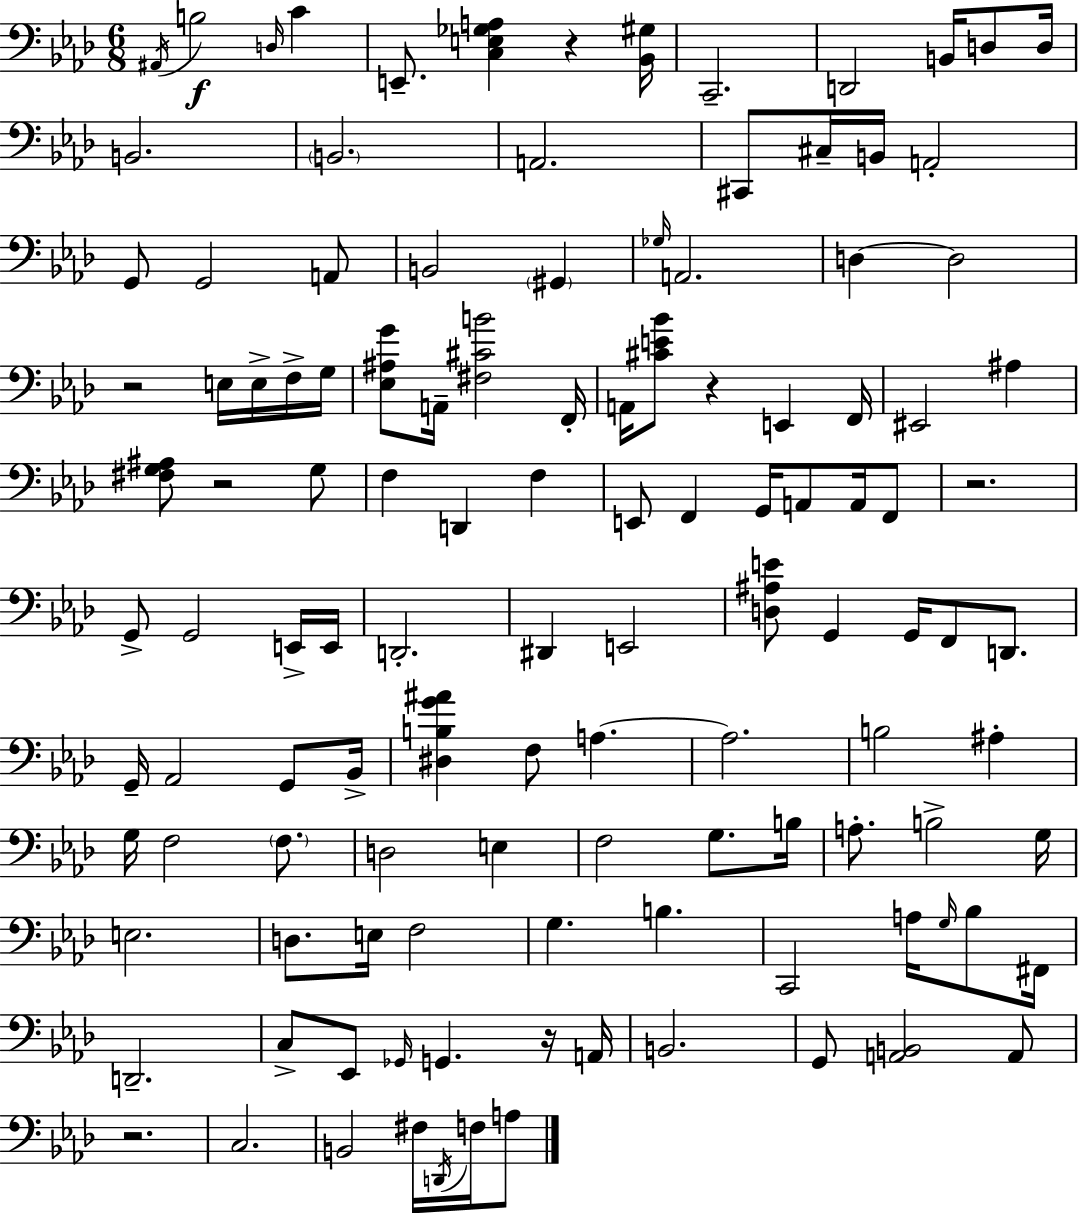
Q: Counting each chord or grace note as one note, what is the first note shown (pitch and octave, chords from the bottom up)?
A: A#2